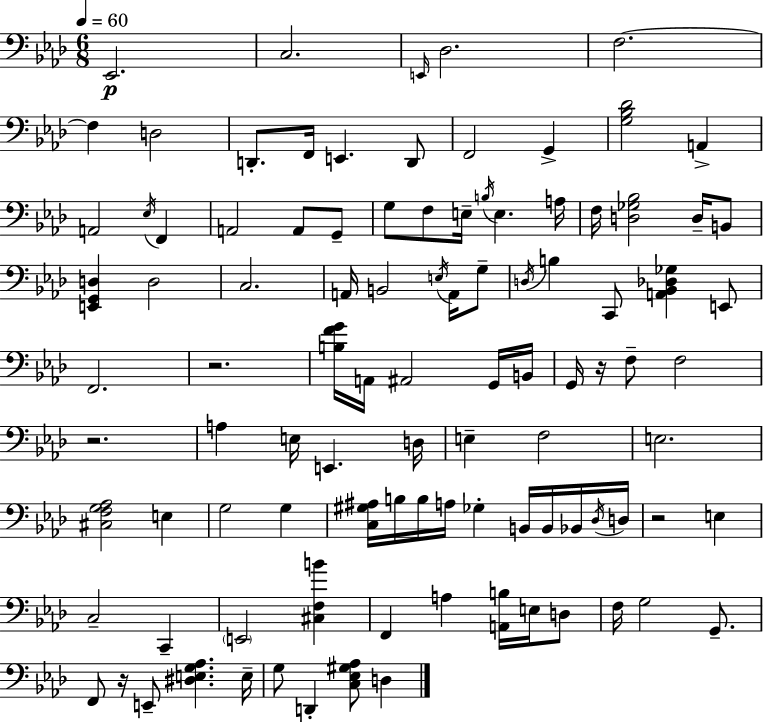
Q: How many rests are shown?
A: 5